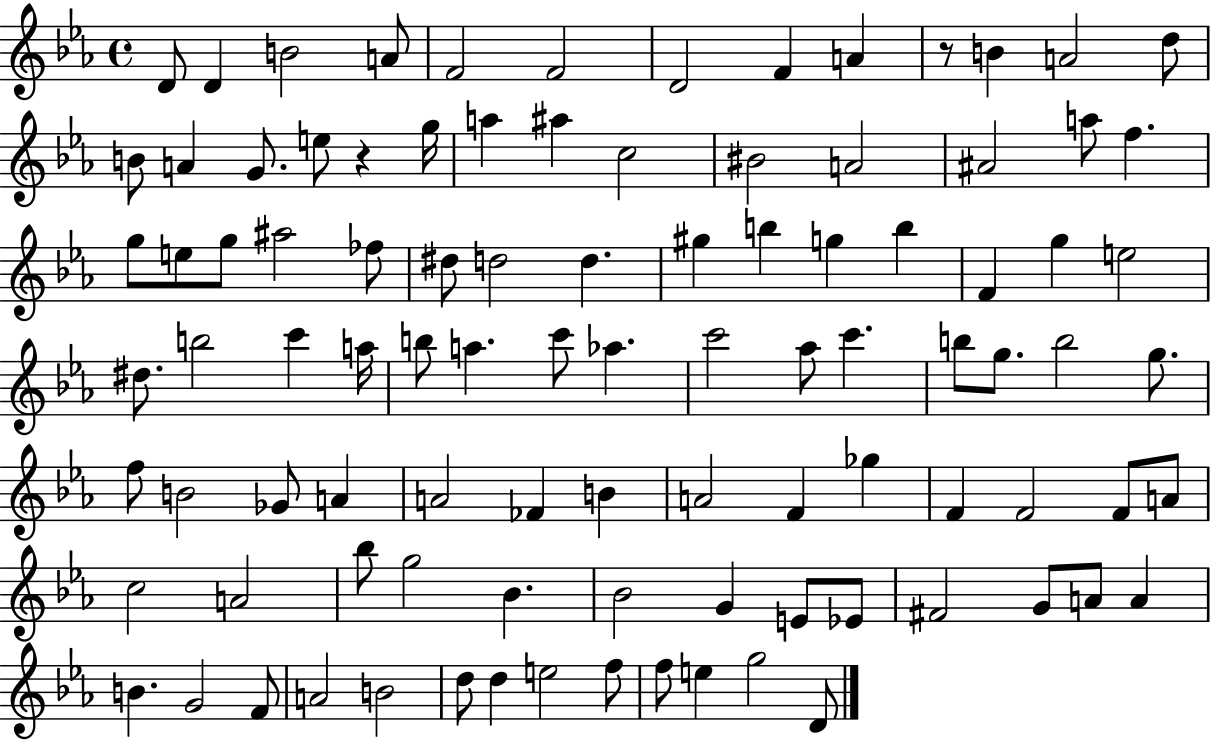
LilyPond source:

{
  \clef treble
  \time 4/4
  \defaultTimeSignature
  \key ees \major
  d'8 d'4 b'2 a'8 | f'2 f'2 | d'2 f'4 a'4 | r8 b'4 a'2 d''8 | \break b'8 a'4 g'8. e''8 r4 g''16 | a''4 ais''4 c''2 | bis'2 a'2 | ais'2 a''8 f''4. | \break g''8 e''8 g''8 ais''2 fes''8 | dis''8 d''2 d''4. | gis''4 b''4 g''4 b''4 | f'4 g''4 e''2 | \break dis''8. b''2 c'''4 a''16 | b''8 a''4. c'''8 aes''4. | c'''2 aes''8 c'''4. | b''8 g''8. b''2 g''8. | \break f''8 b'2 ges'8 a'4 | a'2 fes'4 b'4 | a'2 f'4 ges''4 | f'4 f'2 f'8 a'8 | \break c''2 a'2 | bes''8 g''2 bes'4. | bes'2 g'4 e'8 ees'8 | fis'2 g'8 a'8 a'4 | \break b'4. g'2 f'8 | a'2 b'2 | d''8 d''4 e''2 f''8 | f''8 e''4 g''2 d'8 | \break \bar "|."
}